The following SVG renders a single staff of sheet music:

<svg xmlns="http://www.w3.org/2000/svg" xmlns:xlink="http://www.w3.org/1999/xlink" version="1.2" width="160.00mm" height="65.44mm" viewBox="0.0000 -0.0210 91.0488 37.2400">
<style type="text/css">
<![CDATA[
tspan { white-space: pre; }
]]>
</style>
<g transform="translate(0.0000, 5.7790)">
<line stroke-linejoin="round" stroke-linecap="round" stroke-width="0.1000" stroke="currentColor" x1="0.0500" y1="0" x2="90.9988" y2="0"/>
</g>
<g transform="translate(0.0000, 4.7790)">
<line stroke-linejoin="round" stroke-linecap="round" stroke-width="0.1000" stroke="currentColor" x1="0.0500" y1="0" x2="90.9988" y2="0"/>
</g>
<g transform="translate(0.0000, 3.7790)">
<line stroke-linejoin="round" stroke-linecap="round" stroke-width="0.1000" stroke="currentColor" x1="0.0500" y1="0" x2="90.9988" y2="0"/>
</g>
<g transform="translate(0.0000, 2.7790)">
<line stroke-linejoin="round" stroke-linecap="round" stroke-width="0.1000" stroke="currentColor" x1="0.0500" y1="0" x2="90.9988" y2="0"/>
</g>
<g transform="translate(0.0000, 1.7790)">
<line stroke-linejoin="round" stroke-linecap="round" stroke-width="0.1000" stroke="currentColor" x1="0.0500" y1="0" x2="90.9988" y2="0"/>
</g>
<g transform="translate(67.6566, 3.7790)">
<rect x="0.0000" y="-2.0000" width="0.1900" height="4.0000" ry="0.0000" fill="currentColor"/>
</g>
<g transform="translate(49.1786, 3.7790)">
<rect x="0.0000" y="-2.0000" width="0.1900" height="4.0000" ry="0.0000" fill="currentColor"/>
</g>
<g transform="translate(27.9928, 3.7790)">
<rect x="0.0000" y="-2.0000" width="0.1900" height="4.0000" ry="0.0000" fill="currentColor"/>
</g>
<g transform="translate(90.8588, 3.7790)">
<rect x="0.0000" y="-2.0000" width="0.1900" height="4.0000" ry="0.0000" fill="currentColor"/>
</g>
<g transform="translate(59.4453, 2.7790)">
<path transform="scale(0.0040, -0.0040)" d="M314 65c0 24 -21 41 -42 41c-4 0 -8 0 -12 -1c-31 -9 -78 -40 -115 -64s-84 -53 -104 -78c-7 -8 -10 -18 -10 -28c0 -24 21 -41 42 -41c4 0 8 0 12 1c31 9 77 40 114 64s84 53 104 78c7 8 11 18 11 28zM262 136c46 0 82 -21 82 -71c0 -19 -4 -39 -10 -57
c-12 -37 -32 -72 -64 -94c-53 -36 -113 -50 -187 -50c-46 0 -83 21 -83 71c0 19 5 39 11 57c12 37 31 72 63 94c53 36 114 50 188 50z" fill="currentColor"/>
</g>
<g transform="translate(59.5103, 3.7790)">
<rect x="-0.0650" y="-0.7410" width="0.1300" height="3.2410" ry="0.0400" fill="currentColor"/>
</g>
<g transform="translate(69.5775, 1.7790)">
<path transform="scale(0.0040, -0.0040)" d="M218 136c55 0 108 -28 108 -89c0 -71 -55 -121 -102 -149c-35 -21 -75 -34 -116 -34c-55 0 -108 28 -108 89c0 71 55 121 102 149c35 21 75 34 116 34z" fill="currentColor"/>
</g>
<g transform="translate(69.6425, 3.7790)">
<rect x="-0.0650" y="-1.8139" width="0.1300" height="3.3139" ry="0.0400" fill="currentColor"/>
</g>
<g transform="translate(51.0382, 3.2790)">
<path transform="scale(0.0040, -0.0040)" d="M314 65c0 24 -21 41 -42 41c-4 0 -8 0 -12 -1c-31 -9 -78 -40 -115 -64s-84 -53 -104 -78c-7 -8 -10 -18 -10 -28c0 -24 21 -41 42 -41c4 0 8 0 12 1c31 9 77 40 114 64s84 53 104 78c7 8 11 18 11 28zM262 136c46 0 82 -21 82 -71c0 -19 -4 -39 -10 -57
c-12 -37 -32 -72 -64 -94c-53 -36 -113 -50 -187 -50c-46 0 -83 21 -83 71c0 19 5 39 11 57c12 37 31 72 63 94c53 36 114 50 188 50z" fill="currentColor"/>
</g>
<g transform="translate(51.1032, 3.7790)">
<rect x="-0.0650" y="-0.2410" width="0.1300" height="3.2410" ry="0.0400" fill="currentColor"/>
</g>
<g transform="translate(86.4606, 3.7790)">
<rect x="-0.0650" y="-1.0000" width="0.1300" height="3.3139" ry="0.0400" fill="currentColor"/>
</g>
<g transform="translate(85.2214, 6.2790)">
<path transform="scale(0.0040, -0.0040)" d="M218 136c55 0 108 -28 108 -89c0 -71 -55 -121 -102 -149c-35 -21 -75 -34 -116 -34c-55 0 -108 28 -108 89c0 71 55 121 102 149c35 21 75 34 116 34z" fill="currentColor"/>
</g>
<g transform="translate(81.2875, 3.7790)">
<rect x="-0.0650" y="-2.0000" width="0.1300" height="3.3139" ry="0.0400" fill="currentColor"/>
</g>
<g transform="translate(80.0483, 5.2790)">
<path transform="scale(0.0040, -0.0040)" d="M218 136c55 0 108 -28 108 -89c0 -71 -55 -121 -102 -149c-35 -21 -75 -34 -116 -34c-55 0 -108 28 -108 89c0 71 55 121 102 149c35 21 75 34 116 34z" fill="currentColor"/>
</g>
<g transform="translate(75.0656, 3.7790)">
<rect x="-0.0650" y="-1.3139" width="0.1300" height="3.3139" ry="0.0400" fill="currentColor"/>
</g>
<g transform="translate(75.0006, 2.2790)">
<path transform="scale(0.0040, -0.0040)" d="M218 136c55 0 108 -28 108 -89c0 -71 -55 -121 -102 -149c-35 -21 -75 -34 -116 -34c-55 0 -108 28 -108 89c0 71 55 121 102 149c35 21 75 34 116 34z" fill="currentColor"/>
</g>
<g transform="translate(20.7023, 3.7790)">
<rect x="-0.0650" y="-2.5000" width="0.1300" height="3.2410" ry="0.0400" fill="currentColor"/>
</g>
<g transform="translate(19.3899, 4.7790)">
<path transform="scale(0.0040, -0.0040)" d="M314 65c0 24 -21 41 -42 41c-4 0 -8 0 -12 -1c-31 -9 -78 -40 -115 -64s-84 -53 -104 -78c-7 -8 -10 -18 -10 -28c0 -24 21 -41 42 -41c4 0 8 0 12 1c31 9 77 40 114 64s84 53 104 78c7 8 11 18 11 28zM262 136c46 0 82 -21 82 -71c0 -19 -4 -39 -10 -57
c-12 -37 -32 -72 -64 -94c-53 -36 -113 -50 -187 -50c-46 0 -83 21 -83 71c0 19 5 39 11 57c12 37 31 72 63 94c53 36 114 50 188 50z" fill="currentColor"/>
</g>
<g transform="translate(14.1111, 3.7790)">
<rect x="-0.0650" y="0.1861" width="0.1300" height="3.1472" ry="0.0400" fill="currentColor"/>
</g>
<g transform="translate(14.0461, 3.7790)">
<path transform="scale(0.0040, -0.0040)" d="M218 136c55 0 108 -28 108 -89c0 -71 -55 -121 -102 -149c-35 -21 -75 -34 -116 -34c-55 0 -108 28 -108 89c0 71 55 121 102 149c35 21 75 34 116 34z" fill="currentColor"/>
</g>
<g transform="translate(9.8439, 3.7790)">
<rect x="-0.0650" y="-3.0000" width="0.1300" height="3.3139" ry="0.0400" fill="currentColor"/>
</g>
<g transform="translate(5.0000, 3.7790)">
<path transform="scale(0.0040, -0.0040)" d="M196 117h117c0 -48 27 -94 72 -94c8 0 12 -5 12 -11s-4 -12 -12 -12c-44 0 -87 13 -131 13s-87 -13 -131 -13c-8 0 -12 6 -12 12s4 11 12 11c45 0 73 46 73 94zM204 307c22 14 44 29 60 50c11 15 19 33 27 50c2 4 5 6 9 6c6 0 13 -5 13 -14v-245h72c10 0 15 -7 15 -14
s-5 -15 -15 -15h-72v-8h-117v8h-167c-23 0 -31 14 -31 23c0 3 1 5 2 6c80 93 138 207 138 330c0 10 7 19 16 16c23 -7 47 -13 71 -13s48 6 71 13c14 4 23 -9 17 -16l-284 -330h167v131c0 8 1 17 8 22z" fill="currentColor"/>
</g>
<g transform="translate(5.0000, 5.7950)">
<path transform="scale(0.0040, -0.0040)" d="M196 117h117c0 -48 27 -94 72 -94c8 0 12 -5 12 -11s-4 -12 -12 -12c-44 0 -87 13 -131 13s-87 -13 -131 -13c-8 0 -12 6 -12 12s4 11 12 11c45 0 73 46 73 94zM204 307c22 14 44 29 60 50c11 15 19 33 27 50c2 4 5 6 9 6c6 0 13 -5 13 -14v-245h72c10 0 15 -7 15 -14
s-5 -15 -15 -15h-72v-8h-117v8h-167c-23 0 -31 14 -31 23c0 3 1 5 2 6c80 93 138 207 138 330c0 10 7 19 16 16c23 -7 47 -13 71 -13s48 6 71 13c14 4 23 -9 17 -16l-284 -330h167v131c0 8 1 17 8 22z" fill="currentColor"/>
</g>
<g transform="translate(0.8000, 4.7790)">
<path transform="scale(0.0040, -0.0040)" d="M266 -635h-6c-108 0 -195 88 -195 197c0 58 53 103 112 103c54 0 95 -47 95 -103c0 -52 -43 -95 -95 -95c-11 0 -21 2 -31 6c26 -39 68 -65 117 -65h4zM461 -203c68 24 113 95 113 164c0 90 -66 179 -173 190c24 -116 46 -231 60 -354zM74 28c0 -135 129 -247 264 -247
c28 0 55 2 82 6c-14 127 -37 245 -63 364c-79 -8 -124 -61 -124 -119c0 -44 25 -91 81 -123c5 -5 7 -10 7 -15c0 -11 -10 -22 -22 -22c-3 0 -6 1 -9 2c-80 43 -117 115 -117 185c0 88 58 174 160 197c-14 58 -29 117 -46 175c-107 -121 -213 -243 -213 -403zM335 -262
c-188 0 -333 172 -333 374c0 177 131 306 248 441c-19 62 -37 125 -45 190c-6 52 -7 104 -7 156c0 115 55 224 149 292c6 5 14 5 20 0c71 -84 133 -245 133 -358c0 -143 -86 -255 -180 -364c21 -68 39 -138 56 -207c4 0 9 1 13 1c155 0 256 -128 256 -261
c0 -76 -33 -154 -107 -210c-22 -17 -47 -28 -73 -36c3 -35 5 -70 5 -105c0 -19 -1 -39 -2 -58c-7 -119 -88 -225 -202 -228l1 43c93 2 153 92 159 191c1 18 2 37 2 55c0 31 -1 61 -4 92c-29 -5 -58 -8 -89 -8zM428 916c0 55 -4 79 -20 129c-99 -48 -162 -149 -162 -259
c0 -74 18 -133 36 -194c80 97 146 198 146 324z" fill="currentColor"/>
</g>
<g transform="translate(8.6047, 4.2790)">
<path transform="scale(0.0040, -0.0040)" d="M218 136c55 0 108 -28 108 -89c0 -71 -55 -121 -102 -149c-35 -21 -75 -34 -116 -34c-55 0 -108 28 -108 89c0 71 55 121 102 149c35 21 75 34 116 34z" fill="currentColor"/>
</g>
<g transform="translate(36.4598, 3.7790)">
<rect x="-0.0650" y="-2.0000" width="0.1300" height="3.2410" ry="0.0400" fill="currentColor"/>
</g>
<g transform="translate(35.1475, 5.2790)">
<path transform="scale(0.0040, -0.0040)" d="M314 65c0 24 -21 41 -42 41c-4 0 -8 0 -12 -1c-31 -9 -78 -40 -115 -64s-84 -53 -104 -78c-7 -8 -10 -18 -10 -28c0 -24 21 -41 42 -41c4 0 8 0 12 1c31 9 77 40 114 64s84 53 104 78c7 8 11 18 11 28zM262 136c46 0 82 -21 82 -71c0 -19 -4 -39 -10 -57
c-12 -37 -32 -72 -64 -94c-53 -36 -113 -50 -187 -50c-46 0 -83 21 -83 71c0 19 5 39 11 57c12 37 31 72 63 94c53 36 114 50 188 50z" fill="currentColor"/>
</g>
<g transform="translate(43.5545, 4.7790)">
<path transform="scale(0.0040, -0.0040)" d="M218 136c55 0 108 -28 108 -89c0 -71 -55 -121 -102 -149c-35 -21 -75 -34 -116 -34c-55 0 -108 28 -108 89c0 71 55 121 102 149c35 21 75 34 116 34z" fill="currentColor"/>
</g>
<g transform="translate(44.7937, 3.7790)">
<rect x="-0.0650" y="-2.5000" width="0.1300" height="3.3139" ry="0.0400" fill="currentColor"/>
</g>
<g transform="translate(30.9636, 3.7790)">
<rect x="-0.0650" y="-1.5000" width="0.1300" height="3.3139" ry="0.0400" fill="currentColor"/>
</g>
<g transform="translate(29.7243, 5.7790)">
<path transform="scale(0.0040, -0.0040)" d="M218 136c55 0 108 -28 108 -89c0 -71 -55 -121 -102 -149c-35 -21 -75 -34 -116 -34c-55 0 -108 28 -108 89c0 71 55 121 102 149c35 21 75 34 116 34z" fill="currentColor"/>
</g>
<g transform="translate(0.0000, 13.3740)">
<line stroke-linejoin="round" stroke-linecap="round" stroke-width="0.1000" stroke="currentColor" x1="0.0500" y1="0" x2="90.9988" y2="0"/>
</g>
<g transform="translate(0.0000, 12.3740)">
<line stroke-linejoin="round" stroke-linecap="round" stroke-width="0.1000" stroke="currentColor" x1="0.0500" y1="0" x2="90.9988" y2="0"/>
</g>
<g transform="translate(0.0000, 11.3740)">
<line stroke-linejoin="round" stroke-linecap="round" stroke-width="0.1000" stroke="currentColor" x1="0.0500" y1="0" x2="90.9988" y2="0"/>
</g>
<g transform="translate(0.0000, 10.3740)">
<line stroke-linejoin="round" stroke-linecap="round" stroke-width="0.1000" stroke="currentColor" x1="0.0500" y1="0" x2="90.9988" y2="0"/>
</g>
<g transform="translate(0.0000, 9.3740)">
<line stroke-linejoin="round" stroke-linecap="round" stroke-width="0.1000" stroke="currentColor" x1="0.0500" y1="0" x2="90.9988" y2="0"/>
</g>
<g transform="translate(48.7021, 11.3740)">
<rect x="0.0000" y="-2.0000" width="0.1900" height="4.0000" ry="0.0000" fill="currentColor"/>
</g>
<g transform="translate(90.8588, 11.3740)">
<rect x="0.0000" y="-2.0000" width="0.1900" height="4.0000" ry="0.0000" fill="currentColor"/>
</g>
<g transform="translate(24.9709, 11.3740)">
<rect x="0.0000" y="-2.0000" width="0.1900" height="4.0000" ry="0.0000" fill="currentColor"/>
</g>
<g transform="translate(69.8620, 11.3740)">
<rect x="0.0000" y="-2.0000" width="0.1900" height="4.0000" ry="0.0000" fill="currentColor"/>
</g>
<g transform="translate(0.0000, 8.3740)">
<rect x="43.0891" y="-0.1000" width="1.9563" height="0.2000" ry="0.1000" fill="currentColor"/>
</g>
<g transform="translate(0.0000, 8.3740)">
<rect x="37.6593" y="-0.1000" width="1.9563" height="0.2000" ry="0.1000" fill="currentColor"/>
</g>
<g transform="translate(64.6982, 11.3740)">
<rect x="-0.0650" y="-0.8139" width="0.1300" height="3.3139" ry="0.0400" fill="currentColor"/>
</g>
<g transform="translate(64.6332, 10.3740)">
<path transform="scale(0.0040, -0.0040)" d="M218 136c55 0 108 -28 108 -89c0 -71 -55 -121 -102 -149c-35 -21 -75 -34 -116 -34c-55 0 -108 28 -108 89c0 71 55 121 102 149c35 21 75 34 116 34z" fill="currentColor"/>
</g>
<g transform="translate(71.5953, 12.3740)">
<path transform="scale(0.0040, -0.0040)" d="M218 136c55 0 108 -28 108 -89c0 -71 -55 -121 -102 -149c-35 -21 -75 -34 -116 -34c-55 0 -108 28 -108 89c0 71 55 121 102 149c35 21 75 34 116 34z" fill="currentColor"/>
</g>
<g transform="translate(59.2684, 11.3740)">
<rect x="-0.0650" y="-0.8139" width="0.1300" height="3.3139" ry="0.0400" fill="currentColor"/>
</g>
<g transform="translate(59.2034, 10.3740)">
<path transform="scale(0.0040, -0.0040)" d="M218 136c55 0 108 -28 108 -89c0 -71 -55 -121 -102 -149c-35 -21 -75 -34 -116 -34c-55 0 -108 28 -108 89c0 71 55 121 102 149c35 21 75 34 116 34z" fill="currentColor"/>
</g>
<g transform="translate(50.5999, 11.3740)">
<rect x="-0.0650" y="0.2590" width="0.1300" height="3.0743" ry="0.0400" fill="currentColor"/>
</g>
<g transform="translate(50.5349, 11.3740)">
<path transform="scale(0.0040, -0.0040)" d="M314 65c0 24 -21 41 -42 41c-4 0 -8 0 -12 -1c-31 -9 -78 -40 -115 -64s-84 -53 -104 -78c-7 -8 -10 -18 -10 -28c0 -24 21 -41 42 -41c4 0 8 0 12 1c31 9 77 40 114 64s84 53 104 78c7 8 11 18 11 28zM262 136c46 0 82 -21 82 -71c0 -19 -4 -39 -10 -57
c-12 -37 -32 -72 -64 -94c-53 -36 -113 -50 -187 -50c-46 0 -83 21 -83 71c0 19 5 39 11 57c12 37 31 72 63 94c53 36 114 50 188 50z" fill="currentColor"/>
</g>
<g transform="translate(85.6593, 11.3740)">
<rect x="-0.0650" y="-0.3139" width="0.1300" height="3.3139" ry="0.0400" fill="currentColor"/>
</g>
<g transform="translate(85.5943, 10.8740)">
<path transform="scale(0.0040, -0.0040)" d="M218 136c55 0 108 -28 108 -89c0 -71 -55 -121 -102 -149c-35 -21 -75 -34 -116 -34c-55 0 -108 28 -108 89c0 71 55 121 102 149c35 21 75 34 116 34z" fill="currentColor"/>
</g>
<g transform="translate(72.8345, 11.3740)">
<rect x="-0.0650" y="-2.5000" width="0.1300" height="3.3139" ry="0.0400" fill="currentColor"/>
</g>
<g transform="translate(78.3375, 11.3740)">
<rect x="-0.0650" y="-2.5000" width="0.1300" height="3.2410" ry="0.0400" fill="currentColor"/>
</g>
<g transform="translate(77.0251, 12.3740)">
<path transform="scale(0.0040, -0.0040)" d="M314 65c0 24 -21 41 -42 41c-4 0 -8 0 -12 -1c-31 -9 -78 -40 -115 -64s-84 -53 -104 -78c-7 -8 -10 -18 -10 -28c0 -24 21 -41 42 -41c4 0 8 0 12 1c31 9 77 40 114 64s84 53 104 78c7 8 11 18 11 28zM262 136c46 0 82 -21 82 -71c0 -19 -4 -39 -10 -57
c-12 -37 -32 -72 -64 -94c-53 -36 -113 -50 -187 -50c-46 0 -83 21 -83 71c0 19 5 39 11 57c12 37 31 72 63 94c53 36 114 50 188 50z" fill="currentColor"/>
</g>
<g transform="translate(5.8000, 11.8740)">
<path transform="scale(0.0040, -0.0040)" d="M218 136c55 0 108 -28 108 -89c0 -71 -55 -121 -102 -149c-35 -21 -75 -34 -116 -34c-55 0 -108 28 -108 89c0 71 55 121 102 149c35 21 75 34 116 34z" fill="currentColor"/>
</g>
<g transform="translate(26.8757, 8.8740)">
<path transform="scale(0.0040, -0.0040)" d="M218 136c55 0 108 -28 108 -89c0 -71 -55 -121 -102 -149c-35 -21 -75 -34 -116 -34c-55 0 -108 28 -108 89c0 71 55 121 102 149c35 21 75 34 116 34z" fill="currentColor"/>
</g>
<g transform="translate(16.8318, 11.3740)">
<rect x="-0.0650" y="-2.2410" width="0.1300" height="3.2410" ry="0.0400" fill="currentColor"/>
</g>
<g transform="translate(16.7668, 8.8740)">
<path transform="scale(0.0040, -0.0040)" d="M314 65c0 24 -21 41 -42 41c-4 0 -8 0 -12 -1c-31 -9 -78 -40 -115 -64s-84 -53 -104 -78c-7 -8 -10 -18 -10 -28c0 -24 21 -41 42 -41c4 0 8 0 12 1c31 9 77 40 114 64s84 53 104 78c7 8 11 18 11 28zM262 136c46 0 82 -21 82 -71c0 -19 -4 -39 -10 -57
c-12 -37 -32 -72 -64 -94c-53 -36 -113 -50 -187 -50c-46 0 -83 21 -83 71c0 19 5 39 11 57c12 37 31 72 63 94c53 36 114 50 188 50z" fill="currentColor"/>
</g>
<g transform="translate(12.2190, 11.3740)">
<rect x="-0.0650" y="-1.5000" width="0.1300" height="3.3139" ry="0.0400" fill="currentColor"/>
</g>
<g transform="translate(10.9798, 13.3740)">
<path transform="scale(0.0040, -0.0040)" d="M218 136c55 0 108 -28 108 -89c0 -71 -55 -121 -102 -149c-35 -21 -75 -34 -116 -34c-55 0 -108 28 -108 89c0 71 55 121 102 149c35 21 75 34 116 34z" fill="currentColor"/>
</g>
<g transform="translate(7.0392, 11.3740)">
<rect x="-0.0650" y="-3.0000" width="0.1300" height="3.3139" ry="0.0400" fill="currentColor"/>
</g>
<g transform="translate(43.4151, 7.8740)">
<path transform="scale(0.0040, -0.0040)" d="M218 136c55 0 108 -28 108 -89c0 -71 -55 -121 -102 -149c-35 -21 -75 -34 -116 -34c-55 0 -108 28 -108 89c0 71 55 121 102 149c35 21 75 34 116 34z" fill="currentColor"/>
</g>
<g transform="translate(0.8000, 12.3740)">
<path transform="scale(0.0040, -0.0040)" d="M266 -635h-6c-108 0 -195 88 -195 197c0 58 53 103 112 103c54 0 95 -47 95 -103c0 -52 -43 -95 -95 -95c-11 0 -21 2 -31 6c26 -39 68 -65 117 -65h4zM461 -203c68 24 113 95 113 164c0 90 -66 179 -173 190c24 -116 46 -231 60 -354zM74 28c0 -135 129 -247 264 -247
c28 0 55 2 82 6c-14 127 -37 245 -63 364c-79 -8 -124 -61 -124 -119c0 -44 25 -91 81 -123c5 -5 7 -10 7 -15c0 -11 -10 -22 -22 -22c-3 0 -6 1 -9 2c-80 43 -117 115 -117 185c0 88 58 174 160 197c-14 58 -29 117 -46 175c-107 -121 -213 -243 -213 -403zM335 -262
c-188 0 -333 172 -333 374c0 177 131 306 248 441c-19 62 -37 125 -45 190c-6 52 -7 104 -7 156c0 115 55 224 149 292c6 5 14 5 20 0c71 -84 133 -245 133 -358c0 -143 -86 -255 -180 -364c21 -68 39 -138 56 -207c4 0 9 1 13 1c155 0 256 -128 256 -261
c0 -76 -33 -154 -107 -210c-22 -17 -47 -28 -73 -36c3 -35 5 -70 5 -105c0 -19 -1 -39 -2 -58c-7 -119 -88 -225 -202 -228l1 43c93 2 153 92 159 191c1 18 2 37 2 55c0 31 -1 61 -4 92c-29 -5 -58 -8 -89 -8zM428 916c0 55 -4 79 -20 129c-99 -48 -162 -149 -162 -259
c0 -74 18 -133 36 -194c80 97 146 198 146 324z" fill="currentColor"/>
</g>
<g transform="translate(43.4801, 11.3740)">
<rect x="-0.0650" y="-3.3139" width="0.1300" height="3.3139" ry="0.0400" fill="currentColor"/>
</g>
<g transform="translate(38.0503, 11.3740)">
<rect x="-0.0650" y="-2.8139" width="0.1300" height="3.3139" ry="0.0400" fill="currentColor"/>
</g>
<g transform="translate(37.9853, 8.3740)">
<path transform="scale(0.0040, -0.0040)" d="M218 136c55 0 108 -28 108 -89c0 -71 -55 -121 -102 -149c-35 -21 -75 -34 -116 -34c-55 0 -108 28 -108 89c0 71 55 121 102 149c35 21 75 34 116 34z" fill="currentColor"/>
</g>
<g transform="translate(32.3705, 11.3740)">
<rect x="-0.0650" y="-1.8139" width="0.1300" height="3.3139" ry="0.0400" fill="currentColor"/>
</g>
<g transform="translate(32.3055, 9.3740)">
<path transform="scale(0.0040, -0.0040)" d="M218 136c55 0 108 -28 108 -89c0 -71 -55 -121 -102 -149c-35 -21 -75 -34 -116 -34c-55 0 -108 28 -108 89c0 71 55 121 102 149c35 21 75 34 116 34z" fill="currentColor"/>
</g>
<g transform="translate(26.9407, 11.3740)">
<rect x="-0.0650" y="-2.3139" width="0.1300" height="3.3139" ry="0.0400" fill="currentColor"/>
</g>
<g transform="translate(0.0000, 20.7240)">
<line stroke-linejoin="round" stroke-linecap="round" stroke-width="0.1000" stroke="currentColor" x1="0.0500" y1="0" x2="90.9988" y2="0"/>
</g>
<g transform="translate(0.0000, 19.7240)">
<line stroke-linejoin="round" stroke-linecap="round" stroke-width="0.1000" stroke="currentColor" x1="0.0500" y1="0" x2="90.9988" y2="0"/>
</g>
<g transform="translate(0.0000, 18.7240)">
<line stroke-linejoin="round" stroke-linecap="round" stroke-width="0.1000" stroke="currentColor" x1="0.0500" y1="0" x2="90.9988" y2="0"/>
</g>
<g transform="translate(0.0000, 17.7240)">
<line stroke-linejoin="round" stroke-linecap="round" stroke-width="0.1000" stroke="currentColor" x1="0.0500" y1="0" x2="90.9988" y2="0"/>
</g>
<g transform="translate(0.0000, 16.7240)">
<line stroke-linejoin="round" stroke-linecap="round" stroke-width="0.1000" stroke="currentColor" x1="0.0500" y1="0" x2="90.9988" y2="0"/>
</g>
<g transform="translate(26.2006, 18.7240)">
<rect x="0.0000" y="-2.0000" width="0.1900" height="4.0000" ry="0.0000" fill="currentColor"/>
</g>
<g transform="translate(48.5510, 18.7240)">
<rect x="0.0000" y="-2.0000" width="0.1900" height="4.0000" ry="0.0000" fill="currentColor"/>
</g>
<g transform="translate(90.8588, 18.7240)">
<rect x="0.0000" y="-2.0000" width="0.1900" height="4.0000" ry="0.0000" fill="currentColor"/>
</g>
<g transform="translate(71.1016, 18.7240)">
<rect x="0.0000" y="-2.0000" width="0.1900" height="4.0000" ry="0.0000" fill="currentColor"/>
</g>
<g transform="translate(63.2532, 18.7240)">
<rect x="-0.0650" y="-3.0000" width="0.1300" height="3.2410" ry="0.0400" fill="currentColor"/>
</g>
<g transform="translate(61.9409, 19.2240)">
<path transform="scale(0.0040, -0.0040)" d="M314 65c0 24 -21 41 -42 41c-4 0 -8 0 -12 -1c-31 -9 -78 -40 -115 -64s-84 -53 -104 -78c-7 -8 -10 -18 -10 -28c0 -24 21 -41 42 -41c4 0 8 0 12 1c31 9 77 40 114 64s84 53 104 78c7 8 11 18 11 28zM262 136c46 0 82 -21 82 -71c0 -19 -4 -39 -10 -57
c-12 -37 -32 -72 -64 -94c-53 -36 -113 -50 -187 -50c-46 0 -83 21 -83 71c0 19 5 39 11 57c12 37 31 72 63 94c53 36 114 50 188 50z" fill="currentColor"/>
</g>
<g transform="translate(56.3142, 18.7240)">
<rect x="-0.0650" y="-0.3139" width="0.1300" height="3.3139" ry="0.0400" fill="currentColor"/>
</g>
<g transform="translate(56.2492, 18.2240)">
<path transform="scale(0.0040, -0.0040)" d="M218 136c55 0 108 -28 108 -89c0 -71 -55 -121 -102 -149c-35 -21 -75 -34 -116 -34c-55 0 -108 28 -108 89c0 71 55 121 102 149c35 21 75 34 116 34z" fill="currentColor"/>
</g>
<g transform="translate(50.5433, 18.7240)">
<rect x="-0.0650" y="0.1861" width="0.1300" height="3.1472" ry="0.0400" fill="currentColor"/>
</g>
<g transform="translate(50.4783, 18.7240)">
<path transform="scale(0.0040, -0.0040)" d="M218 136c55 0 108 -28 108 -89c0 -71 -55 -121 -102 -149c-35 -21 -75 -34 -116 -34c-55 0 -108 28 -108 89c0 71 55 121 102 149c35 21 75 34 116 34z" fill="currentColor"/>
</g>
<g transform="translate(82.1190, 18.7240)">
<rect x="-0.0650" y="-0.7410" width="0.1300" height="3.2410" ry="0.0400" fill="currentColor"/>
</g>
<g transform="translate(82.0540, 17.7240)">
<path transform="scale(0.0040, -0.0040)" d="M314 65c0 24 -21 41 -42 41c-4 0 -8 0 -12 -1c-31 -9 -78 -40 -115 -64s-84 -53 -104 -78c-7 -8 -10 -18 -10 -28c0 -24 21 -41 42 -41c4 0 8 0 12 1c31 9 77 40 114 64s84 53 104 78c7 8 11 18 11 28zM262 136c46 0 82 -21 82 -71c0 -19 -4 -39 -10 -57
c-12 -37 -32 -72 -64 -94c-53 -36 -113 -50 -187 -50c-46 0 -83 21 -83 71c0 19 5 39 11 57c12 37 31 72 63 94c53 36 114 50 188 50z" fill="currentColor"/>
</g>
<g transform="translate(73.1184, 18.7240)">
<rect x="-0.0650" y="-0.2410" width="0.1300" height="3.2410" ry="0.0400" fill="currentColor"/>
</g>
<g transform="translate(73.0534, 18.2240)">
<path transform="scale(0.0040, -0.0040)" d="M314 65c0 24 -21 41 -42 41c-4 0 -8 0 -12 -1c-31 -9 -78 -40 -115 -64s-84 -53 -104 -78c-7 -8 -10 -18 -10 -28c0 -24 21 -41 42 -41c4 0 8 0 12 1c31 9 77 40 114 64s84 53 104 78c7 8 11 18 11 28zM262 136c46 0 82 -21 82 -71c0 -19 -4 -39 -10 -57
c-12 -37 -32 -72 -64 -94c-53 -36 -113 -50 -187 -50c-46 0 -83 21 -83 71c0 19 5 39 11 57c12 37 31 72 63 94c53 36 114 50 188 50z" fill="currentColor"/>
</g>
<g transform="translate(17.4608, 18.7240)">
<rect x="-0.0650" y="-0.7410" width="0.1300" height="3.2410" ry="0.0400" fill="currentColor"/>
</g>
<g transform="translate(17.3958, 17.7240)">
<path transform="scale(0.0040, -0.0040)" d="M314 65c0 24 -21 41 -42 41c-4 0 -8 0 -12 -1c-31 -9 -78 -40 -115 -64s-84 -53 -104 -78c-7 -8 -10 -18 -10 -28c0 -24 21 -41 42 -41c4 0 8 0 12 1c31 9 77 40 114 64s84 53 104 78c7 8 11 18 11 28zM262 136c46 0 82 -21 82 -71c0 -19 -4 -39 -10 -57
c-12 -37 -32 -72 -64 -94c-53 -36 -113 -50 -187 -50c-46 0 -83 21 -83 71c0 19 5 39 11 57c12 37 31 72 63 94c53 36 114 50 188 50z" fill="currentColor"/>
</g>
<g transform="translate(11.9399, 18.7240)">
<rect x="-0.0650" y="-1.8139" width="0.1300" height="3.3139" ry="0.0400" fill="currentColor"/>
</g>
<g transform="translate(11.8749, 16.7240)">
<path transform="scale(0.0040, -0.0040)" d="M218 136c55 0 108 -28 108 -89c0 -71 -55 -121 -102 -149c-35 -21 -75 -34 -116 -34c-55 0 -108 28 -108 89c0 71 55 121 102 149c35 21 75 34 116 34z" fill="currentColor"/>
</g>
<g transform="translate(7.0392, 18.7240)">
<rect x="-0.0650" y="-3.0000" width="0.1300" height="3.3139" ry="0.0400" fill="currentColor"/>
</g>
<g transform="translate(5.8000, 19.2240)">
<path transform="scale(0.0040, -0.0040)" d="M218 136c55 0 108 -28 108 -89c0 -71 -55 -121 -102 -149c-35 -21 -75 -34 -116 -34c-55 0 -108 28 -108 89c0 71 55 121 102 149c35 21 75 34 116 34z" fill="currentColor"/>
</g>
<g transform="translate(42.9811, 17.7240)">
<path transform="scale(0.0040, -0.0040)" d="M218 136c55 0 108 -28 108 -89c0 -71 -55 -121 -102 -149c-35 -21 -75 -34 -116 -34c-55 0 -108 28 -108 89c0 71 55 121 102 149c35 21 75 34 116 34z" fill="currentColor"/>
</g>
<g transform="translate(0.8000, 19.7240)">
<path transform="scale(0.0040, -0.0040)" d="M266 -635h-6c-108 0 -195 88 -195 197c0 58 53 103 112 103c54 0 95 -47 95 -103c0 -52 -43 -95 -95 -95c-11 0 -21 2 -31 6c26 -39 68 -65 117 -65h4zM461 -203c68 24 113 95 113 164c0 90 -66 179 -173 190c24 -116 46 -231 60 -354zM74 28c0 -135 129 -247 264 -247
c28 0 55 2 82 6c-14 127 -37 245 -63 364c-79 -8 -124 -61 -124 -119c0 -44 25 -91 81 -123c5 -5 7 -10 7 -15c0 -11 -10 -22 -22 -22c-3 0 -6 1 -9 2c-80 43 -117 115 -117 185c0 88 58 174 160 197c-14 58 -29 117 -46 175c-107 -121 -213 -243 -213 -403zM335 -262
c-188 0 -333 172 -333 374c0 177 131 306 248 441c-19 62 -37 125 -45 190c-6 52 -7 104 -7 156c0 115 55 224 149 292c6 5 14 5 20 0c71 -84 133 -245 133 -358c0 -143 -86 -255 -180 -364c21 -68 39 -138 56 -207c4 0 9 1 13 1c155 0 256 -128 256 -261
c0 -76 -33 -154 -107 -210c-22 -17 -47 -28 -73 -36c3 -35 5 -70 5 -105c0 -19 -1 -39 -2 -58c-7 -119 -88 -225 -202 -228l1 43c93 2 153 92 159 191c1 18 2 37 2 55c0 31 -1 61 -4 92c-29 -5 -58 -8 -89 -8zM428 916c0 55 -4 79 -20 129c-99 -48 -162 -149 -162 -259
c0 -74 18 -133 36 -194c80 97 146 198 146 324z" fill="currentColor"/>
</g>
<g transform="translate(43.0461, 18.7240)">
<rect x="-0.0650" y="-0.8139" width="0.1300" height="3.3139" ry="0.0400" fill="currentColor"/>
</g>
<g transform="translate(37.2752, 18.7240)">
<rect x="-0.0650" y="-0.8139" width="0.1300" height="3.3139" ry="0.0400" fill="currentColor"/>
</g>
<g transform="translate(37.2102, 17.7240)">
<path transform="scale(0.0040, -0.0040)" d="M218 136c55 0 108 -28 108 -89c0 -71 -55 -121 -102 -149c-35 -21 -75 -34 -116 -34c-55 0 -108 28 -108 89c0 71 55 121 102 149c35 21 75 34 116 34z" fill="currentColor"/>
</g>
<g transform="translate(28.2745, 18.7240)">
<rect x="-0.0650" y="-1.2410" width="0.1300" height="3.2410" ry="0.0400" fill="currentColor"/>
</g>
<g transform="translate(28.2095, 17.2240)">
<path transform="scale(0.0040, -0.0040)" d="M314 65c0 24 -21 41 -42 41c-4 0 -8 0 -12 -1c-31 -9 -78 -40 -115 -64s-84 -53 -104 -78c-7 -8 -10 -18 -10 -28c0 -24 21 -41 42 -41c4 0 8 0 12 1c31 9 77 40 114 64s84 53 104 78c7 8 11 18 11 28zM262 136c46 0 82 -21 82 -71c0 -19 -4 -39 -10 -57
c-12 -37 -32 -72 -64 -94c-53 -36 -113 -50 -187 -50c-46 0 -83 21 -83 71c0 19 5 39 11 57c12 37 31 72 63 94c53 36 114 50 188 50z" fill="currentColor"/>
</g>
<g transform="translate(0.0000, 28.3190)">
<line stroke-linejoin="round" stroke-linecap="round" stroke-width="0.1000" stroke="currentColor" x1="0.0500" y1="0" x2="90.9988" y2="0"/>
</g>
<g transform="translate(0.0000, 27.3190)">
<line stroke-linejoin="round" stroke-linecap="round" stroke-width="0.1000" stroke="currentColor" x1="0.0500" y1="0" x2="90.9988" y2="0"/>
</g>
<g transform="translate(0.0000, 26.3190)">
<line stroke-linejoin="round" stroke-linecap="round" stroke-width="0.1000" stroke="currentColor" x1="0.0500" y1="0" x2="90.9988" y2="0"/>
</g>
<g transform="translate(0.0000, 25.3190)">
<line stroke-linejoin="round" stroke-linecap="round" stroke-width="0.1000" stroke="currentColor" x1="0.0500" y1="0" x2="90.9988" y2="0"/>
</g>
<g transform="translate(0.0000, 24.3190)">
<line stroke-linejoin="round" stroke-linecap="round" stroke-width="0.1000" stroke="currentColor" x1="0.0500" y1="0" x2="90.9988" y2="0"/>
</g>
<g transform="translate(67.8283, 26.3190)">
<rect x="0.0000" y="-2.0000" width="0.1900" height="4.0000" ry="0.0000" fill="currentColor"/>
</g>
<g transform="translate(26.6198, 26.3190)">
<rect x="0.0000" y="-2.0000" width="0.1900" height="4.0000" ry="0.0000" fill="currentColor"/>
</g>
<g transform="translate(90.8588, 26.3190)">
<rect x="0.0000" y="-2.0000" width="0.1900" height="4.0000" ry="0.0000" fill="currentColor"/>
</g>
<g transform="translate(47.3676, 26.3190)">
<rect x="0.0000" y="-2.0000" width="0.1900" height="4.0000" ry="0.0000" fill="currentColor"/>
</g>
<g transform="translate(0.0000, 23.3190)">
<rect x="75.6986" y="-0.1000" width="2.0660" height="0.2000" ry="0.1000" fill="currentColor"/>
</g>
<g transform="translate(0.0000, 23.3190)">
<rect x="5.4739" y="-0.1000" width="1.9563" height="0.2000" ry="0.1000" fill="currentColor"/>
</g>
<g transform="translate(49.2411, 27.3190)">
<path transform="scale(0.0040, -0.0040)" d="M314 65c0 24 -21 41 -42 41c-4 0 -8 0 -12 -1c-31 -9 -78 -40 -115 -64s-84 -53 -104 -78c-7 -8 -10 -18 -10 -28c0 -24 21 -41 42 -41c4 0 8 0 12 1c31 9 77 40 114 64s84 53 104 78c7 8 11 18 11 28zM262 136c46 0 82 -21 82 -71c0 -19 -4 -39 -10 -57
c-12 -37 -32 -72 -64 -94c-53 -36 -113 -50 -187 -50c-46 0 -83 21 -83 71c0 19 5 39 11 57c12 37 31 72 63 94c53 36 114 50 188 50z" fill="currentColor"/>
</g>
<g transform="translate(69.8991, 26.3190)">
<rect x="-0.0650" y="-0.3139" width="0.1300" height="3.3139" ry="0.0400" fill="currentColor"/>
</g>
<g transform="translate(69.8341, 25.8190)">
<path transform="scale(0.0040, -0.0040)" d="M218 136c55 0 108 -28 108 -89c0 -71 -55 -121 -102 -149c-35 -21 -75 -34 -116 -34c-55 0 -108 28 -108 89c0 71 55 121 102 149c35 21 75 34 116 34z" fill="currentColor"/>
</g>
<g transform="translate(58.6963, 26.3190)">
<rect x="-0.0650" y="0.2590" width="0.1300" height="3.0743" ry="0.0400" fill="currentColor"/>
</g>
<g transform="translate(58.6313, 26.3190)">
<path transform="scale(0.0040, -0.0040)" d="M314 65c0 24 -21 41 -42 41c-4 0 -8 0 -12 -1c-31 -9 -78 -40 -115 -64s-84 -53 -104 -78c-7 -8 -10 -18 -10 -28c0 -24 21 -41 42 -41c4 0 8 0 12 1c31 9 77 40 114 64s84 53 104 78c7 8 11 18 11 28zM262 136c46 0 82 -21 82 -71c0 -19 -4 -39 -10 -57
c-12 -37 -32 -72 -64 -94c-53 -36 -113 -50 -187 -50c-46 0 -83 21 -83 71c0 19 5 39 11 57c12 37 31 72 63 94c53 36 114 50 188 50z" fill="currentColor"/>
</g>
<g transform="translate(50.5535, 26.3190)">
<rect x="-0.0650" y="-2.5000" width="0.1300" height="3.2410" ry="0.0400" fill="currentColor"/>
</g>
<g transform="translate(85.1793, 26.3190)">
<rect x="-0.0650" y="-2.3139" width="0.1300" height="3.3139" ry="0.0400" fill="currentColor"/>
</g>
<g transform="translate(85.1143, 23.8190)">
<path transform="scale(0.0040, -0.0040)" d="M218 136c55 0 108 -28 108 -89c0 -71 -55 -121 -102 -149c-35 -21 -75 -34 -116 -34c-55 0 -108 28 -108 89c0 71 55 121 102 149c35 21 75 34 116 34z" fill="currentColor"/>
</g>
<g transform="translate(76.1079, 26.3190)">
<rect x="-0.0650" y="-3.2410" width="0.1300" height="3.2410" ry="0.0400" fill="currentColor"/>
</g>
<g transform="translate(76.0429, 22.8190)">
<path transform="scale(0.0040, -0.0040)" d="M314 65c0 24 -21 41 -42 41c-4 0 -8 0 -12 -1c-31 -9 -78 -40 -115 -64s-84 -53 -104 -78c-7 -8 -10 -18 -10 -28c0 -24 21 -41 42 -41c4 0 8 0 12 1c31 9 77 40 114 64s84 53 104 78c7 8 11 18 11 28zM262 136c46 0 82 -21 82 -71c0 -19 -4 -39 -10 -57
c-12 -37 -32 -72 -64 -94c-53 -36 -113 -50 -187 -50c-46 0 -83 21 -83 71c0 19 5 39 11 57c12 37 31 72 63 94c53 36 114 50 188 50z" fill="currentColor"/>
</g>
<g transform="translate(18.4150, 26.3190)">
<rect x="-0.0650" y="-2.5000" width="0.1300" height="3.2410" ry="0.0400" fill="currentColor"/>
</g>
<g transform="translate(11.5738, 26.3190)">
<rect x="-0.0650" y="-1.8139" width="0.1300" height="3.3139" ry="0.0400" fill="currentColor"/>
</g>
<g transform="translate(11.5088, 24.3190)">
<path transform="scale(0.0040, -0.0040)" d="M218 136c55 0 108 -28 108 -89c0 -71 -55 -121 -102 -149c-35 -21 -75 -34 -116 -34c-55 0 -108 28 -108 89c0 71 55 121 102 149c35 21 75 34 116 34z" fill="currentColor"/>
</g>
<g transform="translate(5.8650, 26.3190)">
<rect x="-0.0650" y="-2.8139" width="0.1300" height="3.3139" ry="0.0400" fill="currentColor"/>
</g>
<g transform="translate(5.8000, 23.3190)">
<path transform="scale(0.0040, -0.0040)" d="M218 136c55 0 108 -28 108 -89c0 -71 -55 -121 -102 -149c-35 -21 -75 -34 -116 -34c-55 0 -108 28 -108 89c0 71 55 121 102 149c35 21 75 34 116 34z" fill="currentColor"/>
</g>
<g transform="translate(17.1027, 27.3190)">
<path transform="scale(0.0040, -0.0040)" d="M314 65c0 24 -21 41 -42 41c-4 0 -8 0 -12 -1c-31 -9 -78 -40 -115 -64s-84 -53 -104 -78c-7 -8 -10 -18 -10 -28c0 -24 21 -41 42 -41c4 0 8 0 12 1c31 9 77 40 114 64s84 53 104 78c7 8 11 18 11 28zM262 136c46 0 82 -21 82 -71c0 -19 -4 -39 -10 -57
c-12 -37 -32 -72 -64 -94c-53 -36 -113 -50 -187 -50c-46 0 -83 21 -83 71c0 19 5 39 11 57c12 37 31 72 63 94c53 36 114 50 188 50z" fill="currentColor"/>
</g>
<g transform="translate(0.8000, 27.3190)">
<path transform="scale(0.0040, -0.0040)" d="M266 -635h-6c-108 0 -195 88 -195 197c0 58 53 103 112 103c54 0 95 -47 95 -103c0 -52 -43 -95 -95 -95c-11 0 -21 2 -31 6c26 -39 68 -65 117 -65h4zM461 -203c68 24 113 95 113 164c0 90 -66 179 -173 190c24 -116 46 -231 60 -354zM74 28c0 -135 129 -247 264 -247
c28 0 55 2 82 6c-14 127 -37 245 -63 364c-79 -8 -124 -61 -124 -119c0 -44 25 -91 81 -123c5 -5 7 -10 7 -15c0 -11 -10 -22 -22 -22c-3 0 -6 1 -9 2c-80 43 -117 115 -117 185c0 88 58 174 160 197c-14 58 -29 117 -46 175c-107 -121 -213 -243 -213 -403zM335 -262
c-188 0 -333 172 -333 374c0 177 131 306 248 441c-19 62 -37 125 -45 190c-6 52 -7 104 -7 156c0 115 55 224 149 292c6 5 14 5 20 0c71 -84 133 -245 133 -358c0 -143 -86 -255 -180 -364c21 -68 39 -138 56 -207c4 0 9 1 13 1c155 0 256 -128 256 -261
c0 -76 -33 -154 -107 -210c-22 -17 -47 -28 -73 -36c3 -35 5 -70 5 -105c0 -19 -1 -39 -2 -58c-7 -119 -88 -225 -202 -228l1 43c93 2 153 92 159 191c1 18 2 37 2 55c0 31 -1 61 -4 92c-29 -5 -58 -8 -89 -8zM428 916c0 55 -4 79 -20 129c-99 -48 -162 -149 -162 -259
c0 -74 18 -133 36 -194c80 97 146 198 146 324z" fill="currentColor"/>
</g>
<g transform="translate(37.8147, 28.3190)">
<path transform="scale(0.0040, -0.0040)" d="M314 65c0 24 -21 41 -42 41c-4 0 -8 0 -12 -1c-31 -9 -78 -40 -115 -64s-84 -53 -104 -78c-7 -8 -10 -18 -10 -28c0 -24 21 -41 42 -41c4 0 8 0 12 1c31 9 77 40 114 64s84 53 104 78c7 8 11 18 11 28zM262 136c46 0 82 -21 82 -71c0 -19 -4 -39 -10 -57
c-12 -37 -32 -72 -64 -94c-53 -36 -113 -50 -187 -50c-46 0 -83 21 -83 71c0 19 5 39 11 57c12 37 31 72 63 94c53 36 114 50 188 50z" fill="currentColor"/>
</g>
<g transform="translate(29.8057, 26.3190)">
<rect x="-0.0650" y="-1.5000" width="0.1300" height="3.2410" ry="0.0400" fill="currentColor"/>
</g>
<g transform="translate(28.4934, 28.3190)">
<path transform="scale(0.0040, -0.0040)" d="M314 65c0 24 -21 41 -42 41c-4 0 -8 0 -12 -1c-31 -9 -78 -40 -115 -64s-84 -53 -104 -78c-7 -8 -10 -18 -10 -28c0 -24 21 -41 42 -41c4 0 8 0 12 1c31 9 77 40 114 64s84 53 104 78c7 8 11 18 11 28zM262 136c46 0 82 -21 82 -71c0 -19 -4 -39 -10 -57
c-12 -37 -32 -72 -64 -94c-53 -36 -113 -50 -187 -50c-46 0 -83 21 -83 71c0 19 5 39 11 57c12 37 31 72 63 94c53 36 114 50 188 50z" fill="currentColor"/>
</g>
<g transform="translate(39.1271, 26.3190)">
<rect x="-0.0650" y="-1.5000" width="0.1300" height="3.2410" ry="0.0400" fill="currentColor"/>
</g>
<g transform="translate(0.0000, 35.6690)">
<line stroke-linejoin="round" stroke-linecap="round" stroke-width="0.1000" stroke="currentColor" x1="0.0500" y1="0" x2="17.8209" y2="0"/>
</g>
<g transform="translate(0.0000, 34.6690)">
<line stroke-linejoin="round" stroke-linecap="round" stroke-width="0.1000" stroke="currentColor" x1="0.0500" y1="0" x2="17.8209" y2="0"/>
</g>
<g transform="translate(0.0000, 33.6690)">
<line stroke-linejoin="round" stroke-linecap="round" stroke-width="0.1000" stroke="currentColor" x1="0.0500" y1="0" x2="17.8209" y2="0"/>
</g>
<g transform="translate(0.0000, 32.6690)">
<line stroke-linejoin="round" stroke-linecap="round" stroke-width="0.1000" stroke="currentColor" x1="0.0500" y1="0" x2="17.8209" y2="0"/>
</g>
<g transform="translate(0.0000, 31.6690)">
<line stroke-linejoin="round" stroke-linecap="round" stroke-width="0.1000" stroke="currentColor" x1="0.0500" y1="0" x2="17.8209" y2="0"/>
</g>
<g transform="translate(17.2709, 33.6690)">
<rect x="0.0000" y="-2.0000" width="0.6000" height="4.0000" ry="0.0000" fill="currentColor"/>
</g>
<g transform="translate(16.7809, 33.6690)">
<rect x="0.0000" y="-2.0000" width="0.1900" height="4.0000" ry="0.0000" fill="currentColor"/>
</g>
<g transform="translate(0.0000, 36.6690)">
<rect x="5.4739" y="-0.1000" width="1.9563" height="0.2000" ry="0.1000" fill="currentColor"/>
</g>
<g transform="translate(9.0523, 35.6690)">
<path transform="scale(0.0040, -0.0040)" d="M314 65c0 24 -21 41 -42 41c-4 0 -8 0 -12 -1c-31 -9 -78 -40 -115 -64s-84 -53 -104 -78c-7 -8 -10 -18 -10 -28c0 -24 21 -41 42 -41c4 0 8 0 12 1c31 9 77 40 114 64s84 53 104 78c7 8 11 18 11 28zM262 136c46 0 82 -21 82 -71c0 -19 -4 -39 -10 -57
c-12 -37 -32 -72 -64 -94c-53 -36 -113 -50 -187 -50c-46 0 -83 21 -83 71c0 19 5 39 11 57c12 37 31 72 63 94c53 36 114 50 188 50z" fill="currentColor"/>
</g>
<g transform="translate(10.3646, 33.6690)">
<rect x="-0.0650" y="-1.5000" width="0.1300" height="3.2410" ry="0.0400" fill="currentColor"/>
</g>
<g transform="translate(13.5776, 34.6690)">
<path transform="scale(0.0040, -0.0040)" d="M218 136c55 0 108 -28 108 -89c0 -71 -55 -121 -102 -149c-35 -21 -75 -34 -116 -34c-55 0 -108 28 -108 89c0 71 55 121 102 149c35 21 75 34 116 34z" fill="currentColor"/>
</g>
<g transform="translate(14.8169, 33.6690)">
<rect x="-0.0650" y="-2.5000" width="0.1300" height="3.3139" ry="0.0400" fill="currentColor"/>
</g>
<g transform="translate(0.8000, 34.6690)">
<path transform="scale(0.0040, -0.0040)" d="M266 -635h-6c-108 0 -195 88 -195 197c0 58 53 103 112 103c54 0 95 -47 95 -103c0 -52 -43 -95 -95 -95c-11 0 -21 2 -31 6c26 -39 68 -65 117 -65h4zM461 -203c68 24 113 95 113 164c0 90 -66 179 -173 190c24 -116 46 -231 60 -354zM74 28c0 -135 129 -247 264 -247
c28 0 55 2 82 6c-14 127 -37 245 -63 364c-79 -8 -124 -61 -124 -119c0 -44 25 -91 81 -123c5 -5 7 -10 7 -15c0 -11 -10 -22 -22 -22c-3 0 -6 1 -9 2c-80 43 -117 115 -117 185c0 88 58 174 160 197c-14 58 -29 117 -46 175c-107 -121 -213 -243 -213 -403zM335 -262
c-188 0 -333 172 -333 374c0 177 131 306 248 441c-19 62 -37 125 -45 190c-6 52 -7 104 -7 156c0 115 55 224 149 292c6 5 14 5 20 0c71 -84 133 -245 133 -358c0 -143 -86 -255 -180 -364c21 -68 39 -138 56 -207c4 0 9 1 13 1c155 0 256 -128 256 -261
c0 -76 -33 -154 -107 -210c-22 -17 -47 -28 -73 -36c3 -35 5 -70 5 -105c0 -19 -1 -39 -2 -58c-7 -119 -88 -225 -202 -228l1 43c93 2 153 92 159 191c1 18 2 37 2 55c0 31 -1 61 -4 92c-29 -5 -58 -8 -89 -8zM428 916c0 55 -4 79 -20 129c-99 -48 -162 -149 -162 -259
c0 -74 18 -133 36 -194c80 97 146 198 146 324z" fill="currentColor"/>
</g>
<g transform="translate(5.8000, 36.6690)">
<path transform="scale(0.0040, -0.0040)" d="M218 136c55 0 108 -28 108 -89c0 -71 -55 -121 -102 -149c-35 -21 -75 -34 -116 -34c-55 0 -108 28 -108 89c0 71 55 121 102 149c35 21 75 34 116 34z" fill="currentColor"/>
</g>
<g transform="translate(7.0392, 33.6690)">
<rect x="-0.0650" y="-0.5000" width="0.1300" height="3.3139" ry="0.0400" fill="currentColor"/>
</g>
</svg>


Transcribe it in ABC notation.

X:1
T:
M:4/4
L:1/8
K:C
A2 B2 G4 | E2 F4 G2 | c4 d4 | f2 e2 F2 D2 |
A2 E2 g4 | g2 f2 a2 b2 | B4 d2 d2 | G2 G4 c2 |
A2 f2 d4 | e4 d2 d2 | B2 c2 A4 | c4 d4 |
a2 f2 G4 | E4 E4 | G4 B4 | c2 b4 g2 |
C2 E4 G2 |]